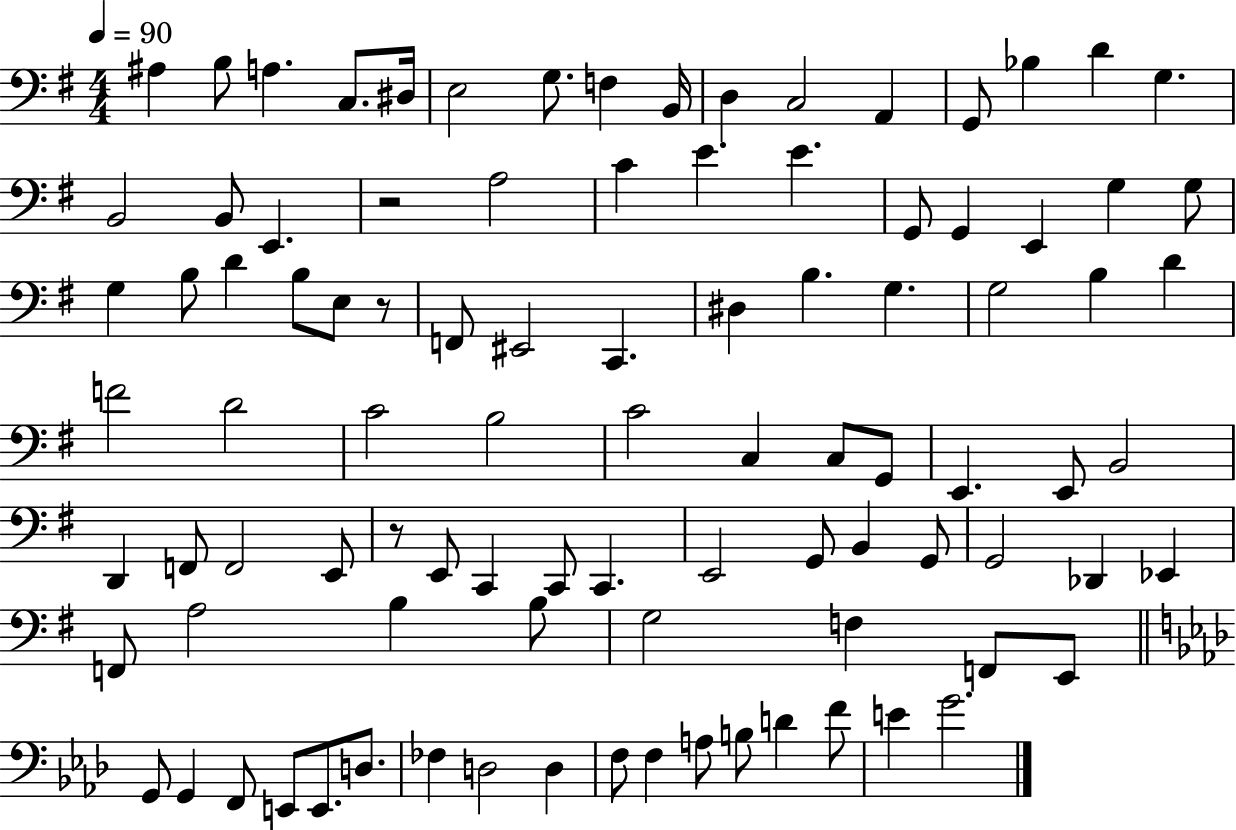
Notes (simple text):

A#3/q B3/e A3/q. C3/e. D#3/s E3/h G3/e. F3/q B2/s D3/q C3/h A2/q G2/e Bb3/q D4/q G3/q. B2/h B2/e E2/q. R/h A3/h C4/q E4/q. E4/q. G2/e G2/q E2/q G3/q G3/e G3/q B3/e D4/q B3/e E3/e R/e F2/e E#2/h C2/q. D#3/q B3/q. G3/q. G3/h B3/q D4/q F4/h D4/h C4/h B3/h C4/h C3/q C3/e G2/e E2/q. E2/e B2/h D2/q F2/e F2/h E2/e R/e E2/e C2/q C2/e C2/q. E2/h G2/e B2/q G2/e G2/h Db2/q Eb2/q F2/e A3/h B3/q B3/e G3/h F3/q F2/e E2/e G2/e G2/q F2/e E2/e E2/e. D3/e. Fb3/q D3/h D3/q F3/e F3/q A3/e B3/e D4/q F4/e E4/q G4/h.